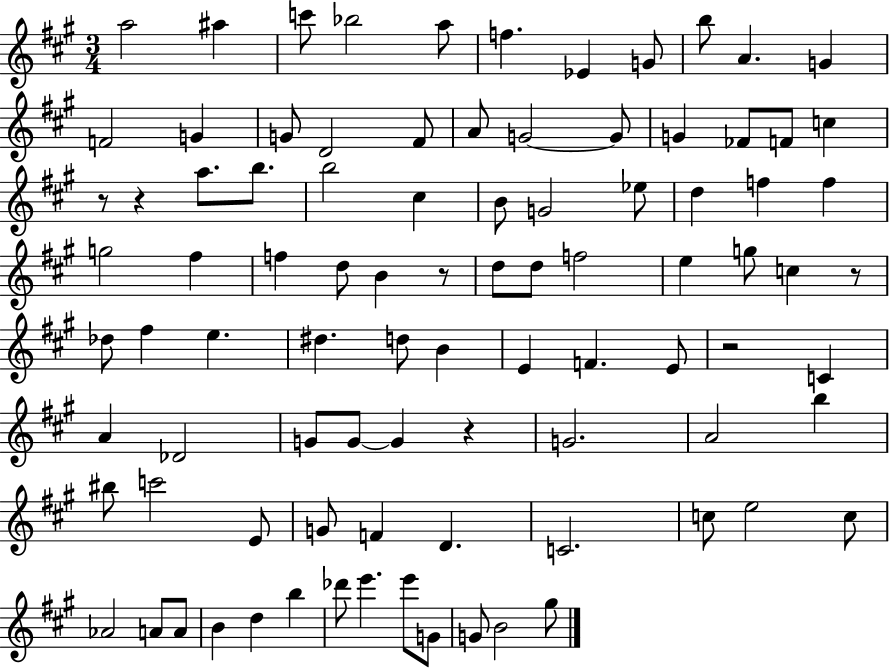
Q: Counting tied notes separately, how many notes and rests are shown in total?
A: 91